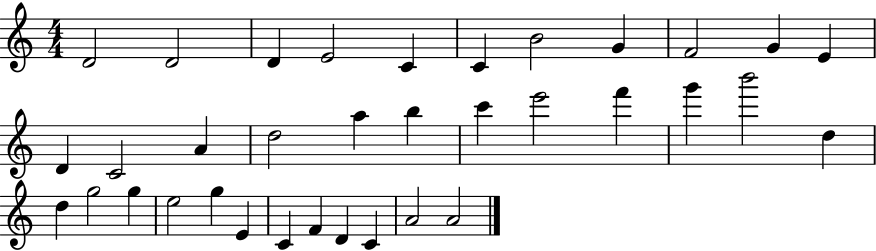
D4/h D4/h D4/q E4/h C4/q C4/q B4/h G4/q F4/h G4/q E4/q D4/q C4/h A4/q D5/h A5/q B5/q C6/q E6/h F6/q G6/q B6/h D5/q D5/q G5/h G5/q E5/h G5/q E4/q C4/q F4/q D4/q C4/q A4/h A4/h